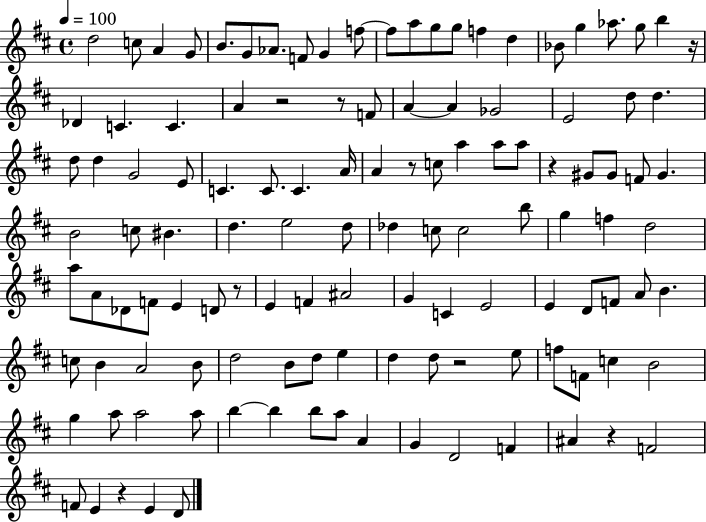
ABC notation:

X:1
T:
M:C
L:1/8
Q:1/4=100
K:D
d4 =c A2 G | B3/2 G _A3/2 =F G2 =f- | =f a g g =f2 d2 | _B g2 _a3/2 g =b2 z/2 |
_D2 =C3 =C3 | A2 z4 z =F | A2- A2 _G4 | E4 d d3 |
d d2 G4 E | =C3 =C3/2 =C3 A/2 | A2 z =c a2 a a | z2 ^G ^G =F ^G3 |
B4 =c ^B3 | d3 e4 d | _d2 =c =c4 b | g2 =f2 d4 |
a A _D =F E2 =D z | E2 =F2 ^A4 | G2 =C2 E4 | E2 D =F A B3 |
=c B2 A4 B | d4 B d e2 | d2 d z4 e | =f =F =c2 B4 |
g2 a a4 a | b2- b2 b a A2 | G2 D4 =F2 | ^A2 z2 =F4 |
=F E2 z2 E2 D |]